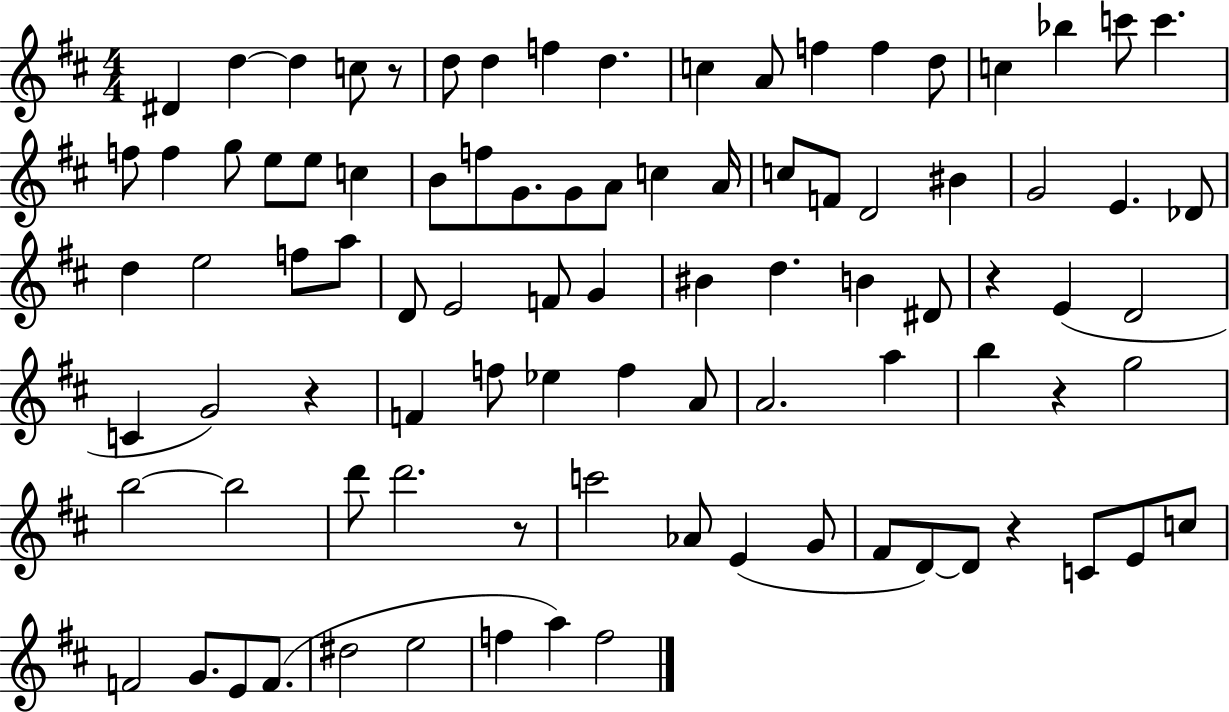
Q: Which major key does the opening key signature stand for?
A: D major